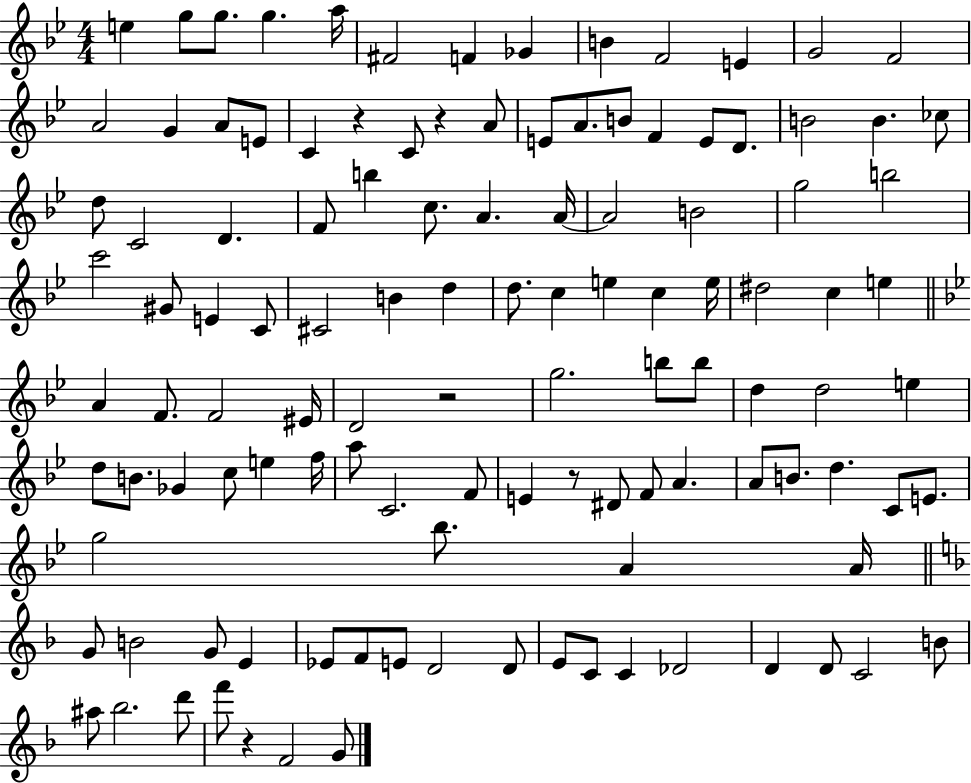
E5/q G5/e G5/e. G5/q. A5/s F#4/h F4/q Gb4/q B4/q F4/h E4/q G4/h F4/h A4/h G4/q A4/e E4/e C4/q R/q C4/e R/q A4/e E4/e A4/e. B4/e F4/q E4/e D4/e. B4/h B4/q. Cb5/e D5/e C4/h D4/q. F4/e B5/q C5/e. A4/q. A4/s A4/h B4/h G5/h B5/h C6/h G#4/e E4/q C4/e C#4/h B4/q D5/q D5/e. C5/q E5/q C5/q E5/s D#5/h C5/q E5/q A4/q F4/e. F4/h E#4/s D4/h R/h G5/h. B5/e B5/e D5/q D5/h E5/q D5/e B4/e. Gb4/q C5/e E5/q F5/s A5/e C4/h. F4/e E4/q R/e D#4/e F4/e A4/q. A4/e B4/e. D5/q. C4/e E4/e. G5/h Bb5/e. A4/q A4/s G4/e B4/h G4/e E4/q Eb4/e F4/e E4/e D4/h D4/e E4/e C4/e C4/q Db4/h D4/q D4/e C4/h B4/e A#5/e Bb5/h. D6/e F6/e R/q F4/h G4/e